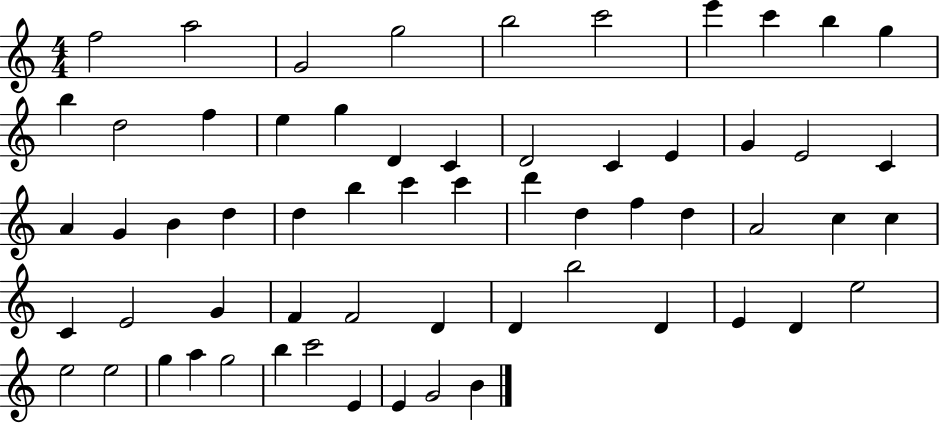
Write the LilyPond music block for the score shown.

{
  \clef treble
  \numericTimeSignature
  \time 4/4
  \key c \major
  f''2 a''2 | g'2 g''2 | b''2 c'''2 | e'''4 c'''4 b''4 g''4 | \break b''4 d''2 f''4 | e''4 g''4 d'4 c'4 | d'2 c'4 e'4 | g'4 e'2 c'4 | \break a'4 g'4 b'4 d''4 | d''4 b''4 c'''4 c'''4 | d'''4 d''4 f''4 d''4 | a'2 c''4 c''4 | \break c'4 e'2 g'4 | f'4 f'2 d'4 | d'4 b''2 d'4 | e'4 d'4 e''2 | \break e''2 e''2 | g''4 a''4 g''2 | b''4 c'''2 e'4 | e'4 g'2 b'4 | \break \bar "|."
}